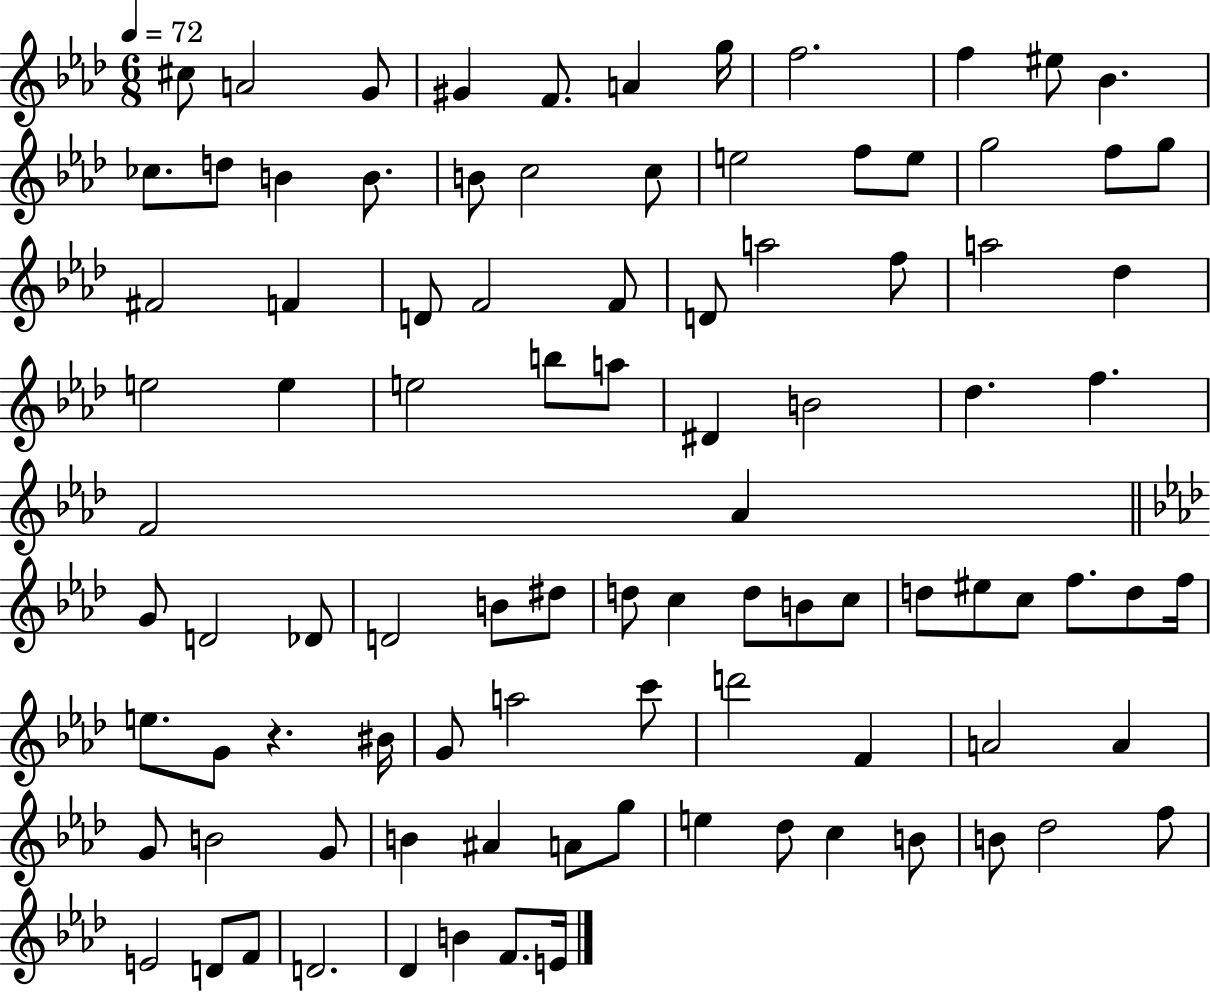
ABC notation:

X:1
T:
M:6/8
L:1/8
Q:1/4=72
K:Ab
^c =A4 G | ^G2 F3/2 =A2 =g/2 | f6 | f2 ^e B3 |
_c3/2 =d =B2 =B3/2 | =B c4 c | =e4 f =e | g4 f g |
^F4 =F2 | =D F4 F | =D =a4 f | =a4 d2 |
=e4 =e2 | =e4 =b =a | ^D2 =B4 | d3 f3 |
F4 A2 ||
K:Ab
G =D4 _D | =D4 =B ^d | =d c2 =d =B c | =d ^e c f3/2 =d f/2 |
=e3/2 G z3 ^B/2 | G =a4 c' | =d'4 F2 | =A4 =A2 |
G =B4 G | =B2 ^A2 =A g | =e2 d c2 =B | =B d4 f |
=E4 =D F | =D6 | D2 =B2 F3/2 =E/2 |]